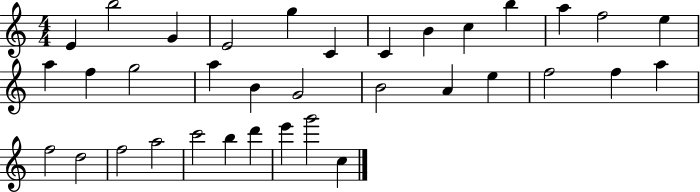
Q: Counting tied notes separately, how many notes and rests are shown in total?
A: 35